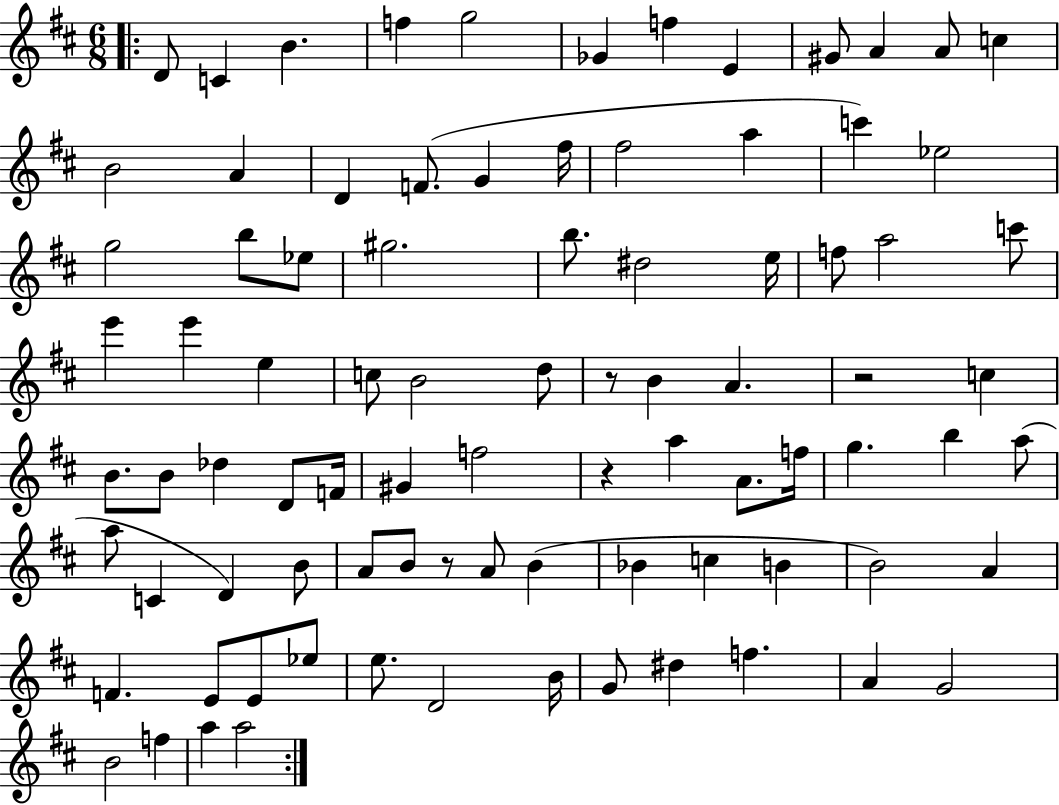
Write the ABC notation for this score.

X:1
T:
M:6/8
L:1/8
K:D
|: D =C2 B3 | =f2 g4 | _G2 =f2 E2 | ^G A2 A =c2 |
B4 A2 | D2 (=F3/2 G2 ^f/2 | f4 a2 | =c'2) _e4 |
g4 b _e | ^g6 | b3/2 ^d4 e/2 | =f a4 =c' |
e'2 e'2 e2 | =c B4 d | z B2 A3 | z4 =c2 |
B3/2 B _d2 =D =F/2 | ^G2 =f4 | z2 a2 A3/2 =f/2 | g3 b2 (a |
a =C2 D2) B | A B z A (B2 | _B2 =c2 =B2 | B4) A2 |
=F3 E E _e | e3/2 D4 B/2 | G ^d2 =f3 | A2 G4 |
B4 =f2 | a2 a4 :|